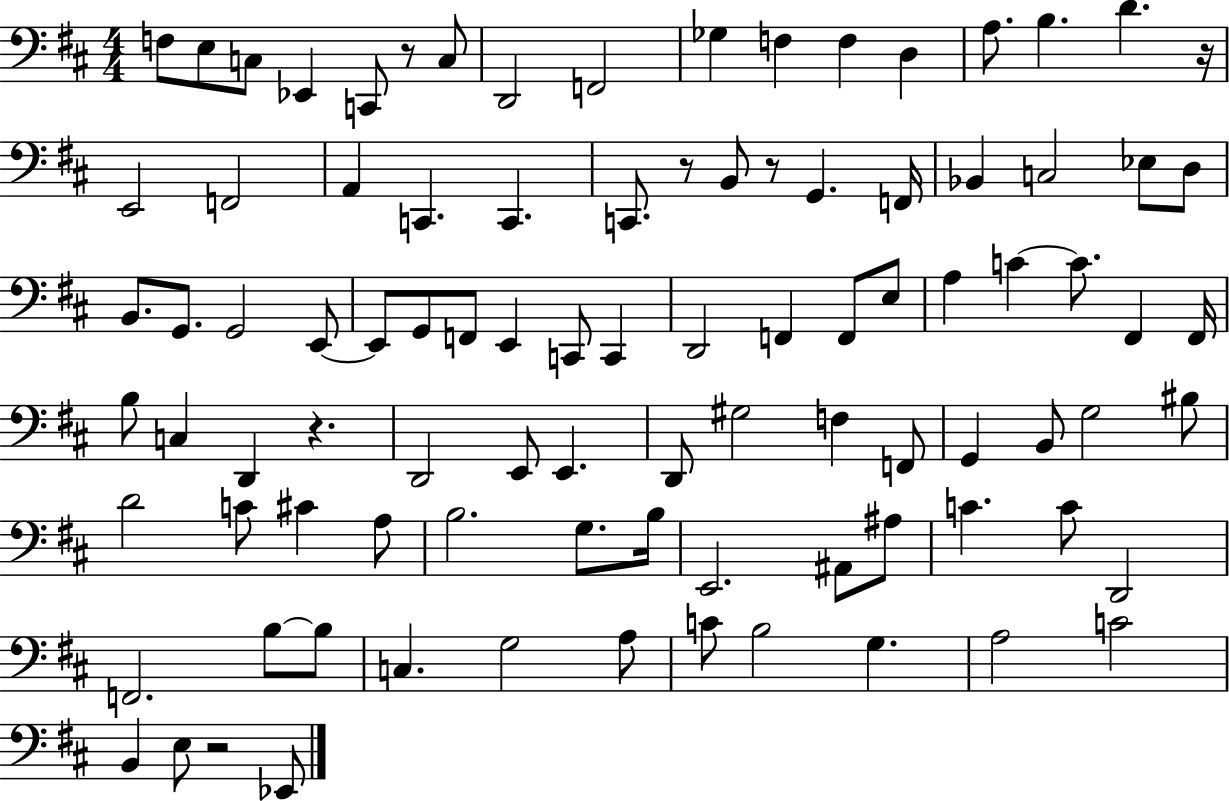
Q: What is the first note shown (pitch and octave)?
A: F3